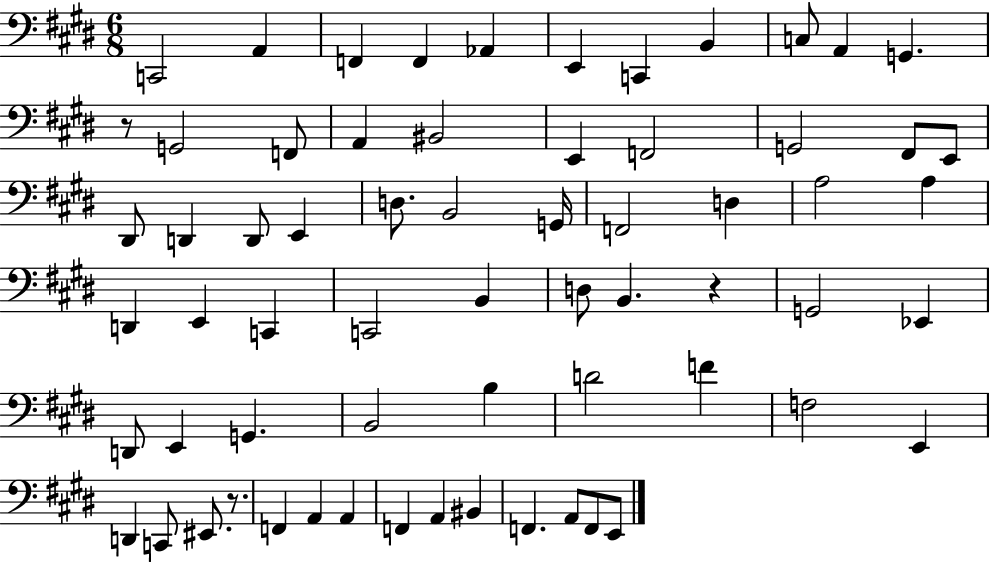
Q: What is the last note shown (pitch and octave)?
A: E2